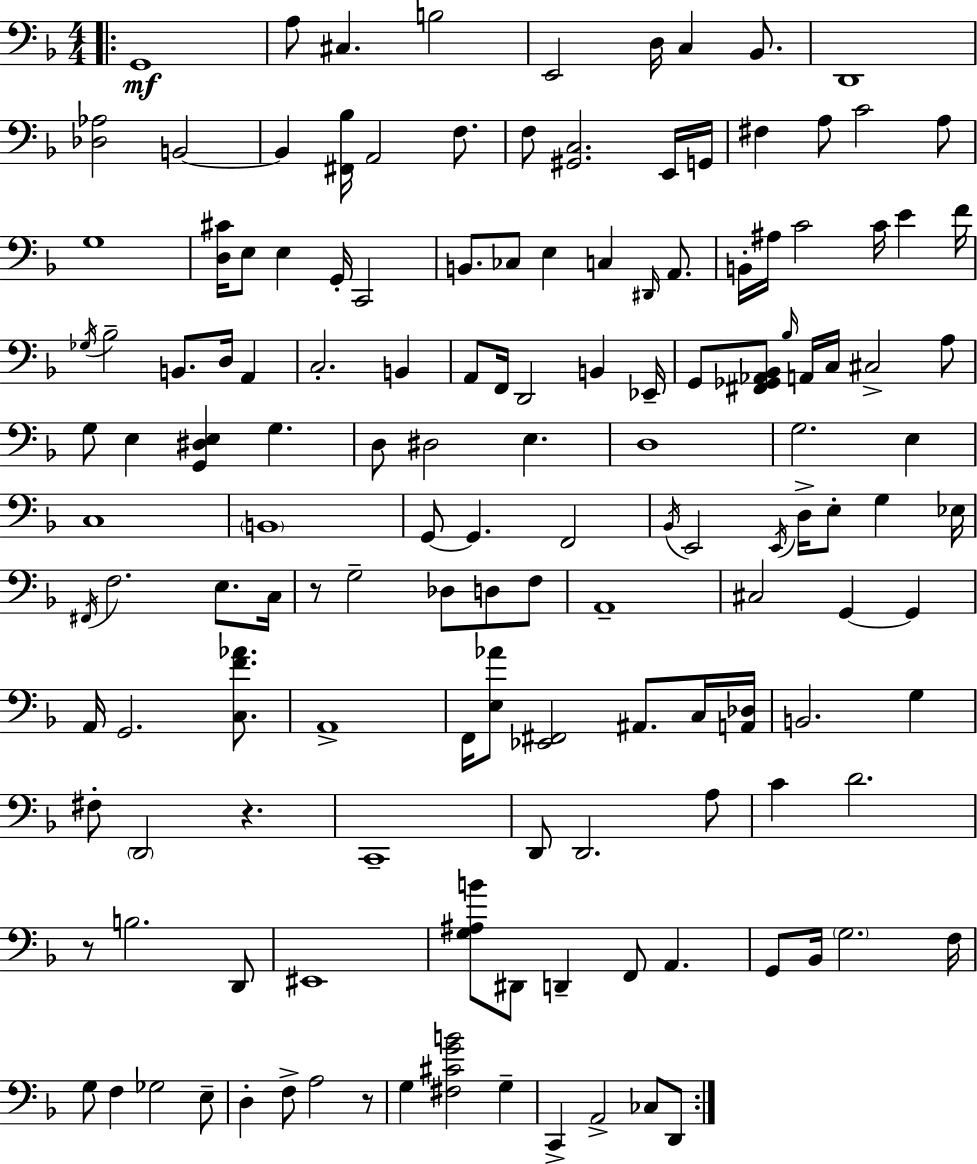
G2/w A3/e C#3/q. B3/h E2/h D3/s C3/q Bb2/e. D2/w [Db3,Ab3]/h B2/h B2/q [F#2,Bb3]/s A2/h F3/e. F3/e [G#2,C3]/h. E2/s G2/s F#3/q A3/e C4/h A3/e G3/w [D3,C#4]/s E3/e E3/q G2/s C2/h B2/e. Cb3/e E3/q C3/q {D#2/s} A2/e. B2/s A#3/s C4/h C4/s E4/q F4/s {Gb3/s} Bb3/h B2/e. D3/s A2/q C3/h. B2/q A2/e F2/s D2/h B2/q Eb2/s G2/e [F#2,Gb2,Ab2,Bb2]/e {Bb3/s} A2/s C3/s C#3/h A3/e G3/e E3/q [G2,D#3,E3]/q G3/q. D3/e D#3/h E3/q. D3/w G3/h. E3/q C3/w B2/w G2/e G2/q. F2/h {Bb2/s} E2/h {E2/s} D3/s E3/e G3/q Eb3/s {F#2/s} F3/h. E3/e. C3/s R/e G3/h Db3/e D3/e F3/e A2/w C#3/h G2/q G2/q A2/s G2/h. [C3,F4,Ab4]/e. A2/w F2/s [E3,Ab4]/e [Eb2,F#2]/h A#2/e. C3/s [A2,Db3]/s B2/h. G3/q F#3/e D2/h R/q. C2/w D2/e D2/h. A3/e C4/q D4/h. R/e B3/h. D2/e E#2/w [G3,A#3,B4]/e D#2/e D2/q F2/e A2/q. G2/e Bb2/s G3/h. F3/s G3/e F3/q Gb3/h E3/e D3/q F3/e A3/h R/e G3/q [F#3,C#4,G4,B4]/h G3/q C2/q A2/h Cb3/e D2/e